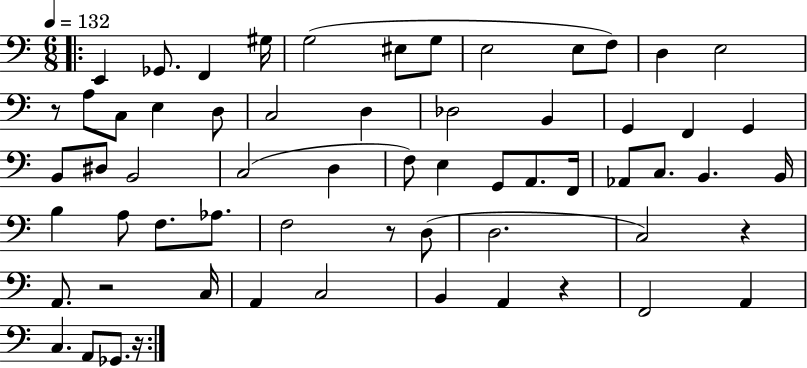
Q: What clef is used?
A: bass